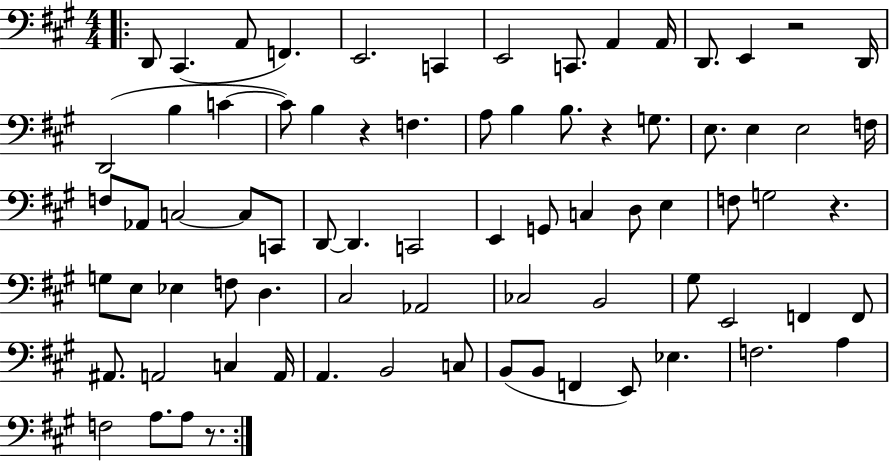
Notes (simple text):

D2/e C#2/q. A2/e F2/q. E2/h. C2/q E2/h C2/e. A2/q A2/s D2/e. E2/q R/h D2/s D2/h B3/q C4/q C4/e B3/q R/q F3/q. A3/e B3/q B3/e. R/q G3/e. E3/e. E3/q E3/h F3/s F3/e Ab2/e C3/h C3/e C2/e D2/e D2/q. C2/h E2/q G2/e C3/q D3/e E3/q F3/e G3/h R/q. G3/e E3/e Eb3/q F3/e D3/q. C#3/h Ab2/h Cb3/h B2/h G#3/e E2/h F2/q F2/e A#2/e. A2/h C3/q A2/s A2/q. B2/h C3/e B2/e B2/e F2/q E2/e Eb3/q. F3/h. A3/q F3/h A3/e. A3/e R/e.